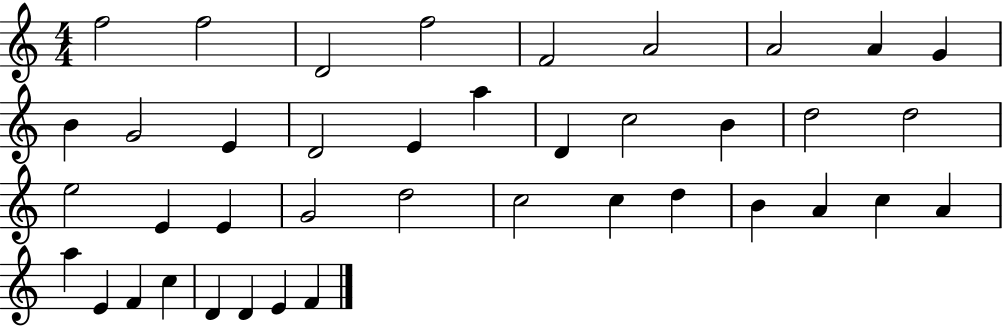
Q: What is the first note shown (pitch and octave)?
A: F5